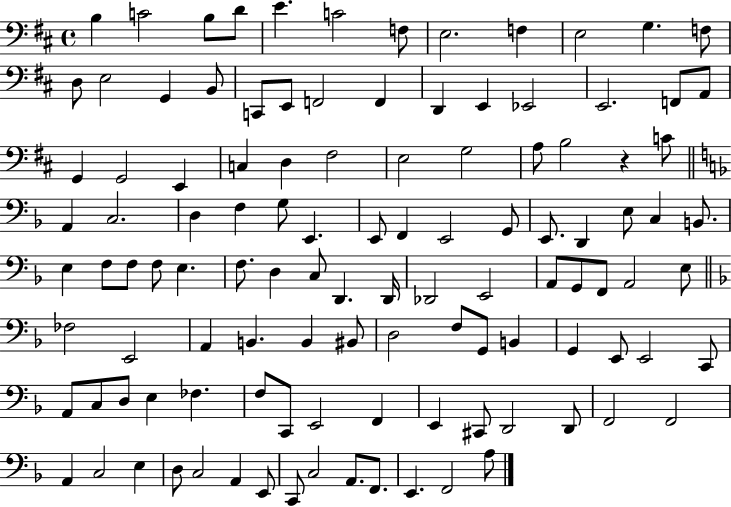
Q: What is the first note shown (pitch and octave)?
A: B3